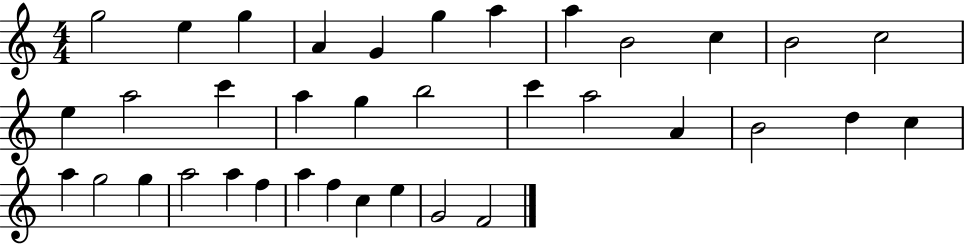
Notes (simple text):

G5/h E5/q G5/q A4/q G4/q G5/q A5/q A5/q B4/h C5/q B4/h C5/h E5/q A5/h C6/q A5/q G5/q B5/h C6/q A5/h A4/q B4/h D5/q C5/q A5/q G5/h G5/q A5/h A5/q F5/q A5/q F5/q C5/q E5/q G4/h F4/h